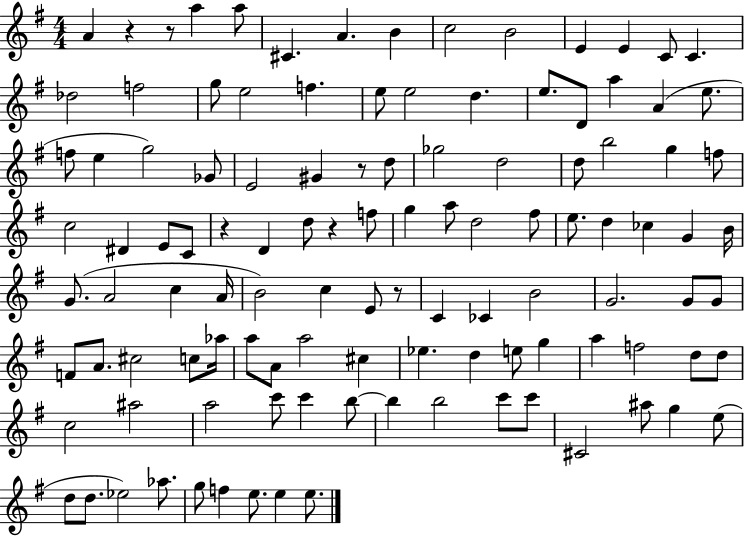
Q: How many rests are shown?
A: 6